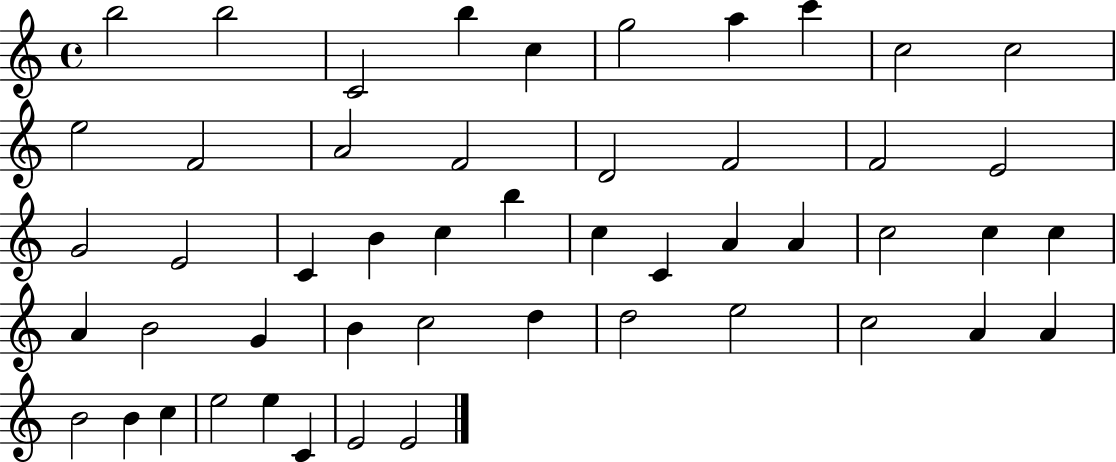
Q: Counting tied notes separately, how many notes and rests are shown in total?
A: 50